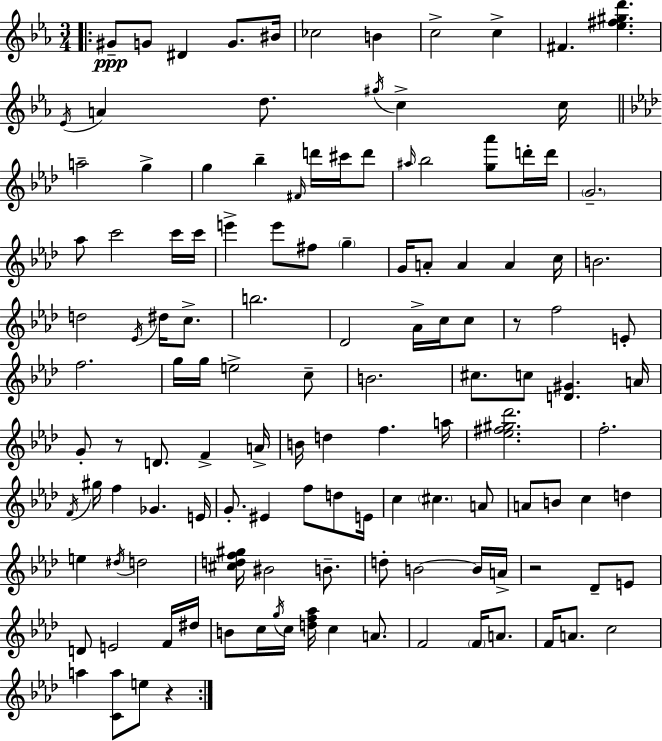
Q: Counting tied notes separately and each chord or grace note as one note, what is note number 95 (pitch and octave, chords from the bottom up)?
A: D#5